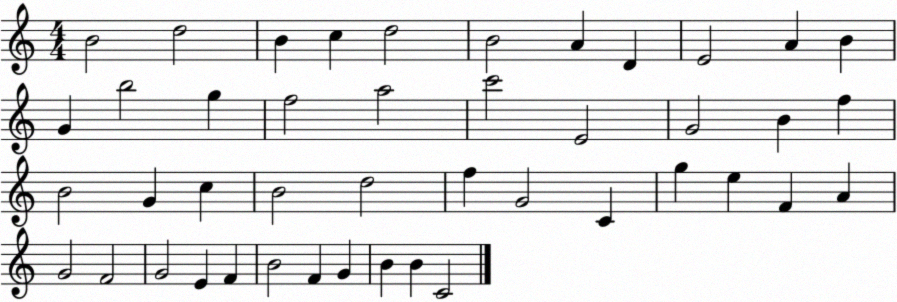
X:1
T:
M:4/4
L:1/8
K:C
B4 d4 | B2 c2 d4 | B4 A2 D2 | E4 A2 B2 |
G2 b4 g2 | f4 a4 | c'4 E4 | G4 B2 f2 |
B4 G2 c2 | B4 d4 | f2 G4 C2 | g2 e2 F2 A2 |
G4 F4 | G4 E2 F2 | B4 F2 G2 | B2 B2 C4 |]